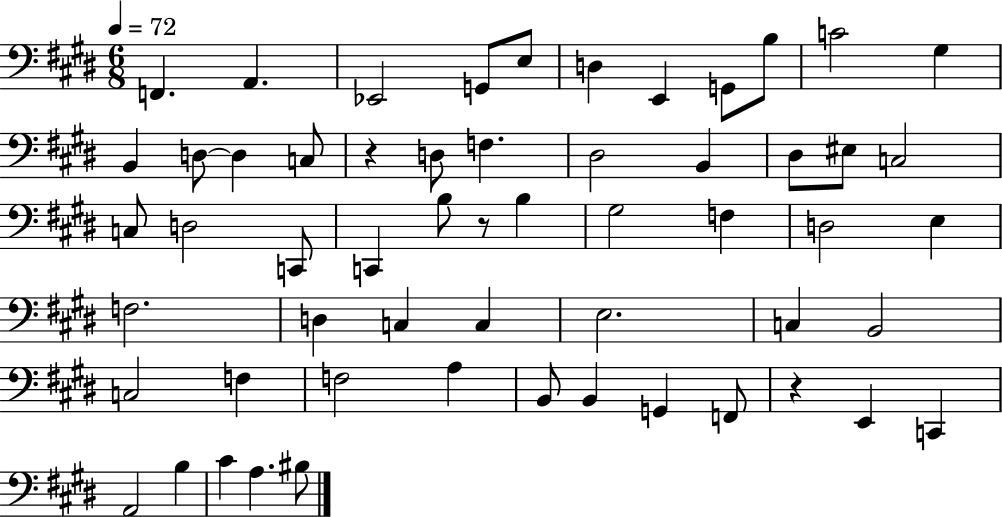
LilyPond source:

{
  \clef bass
  \numericTimeSignature
  \time 6/8
  \key e \major
  \tempo 4 = 72
  f,4. a,4. | ees,2 g,8 e8 | d4 e,4 g,8 b8 | c'2 gis4 | \break b,4 d8~ d4 c8 | r4 d8 f4. | dis2 b,4 | dis8 eis8 c2 | \break c8 d2 c,8 | c,4 b8 r8 b4 | gis2 f4 | d2 e4 | \break f2. | d4 c4 c4 | e2. | c4 b,2 | \break c2 f4 | f2 a4 | b,8 b,4 g,4 f,8 | r4 e,4 c,4 | \break a,2 b4 | cis'4 a4. bis8 | \bar "|."
}